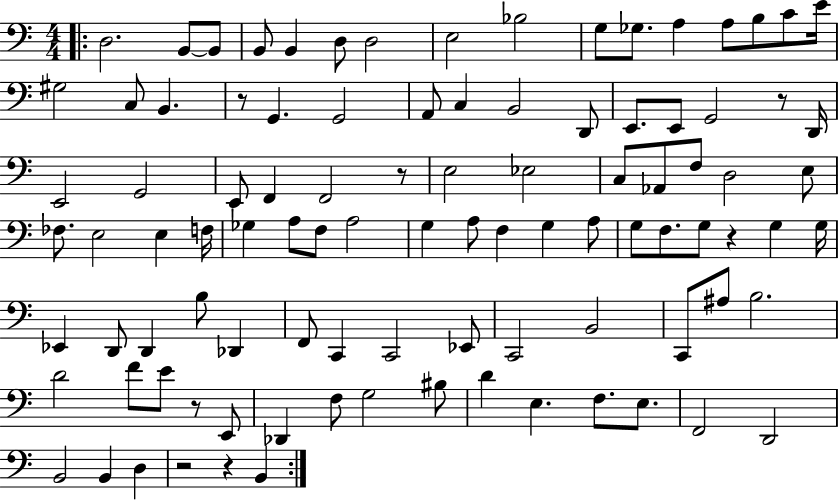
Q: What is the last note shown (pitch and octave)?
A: B2